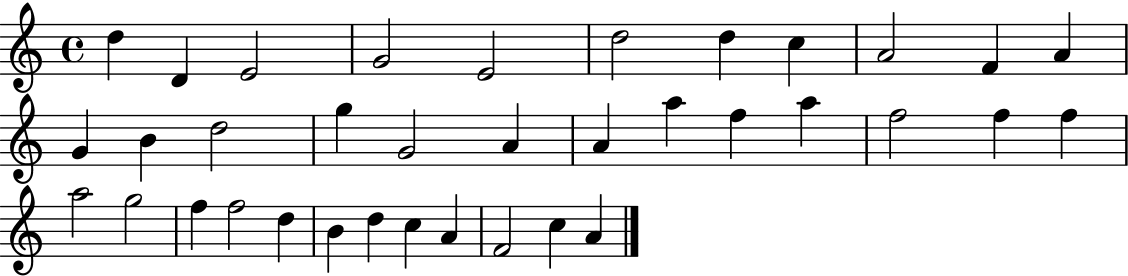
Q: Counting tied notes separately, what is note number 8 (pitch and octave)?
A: C5